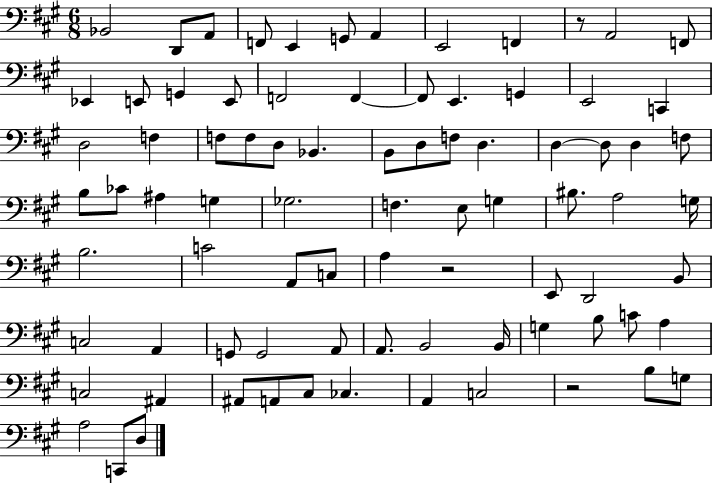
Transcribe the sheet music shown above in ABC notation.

X:1
T:
M:6/8
L:1/8
K:A clef=bass
_B,,4 D,, A,, | =F,, E,,2 =G,, A,,2 | E,,4 =F,,2 | z A,,4 =F,, |
_E,,2 =E,, =G,,2 =E,, | =F,,4 =F,,2- | =F,, E,,3 =G,,2 | E,,4 =C,,2 |
D,4 =F,2 | =F, =F, D, _B,,3 | B,, D, =F, D,3 | D,2- D, D,2 =F, |
B, _C ^A,2 =G,2 | _G,6 | =F,3 E, =G,2 | ^B,3/2 A,4 =G,/2 |
B,6 | =C4 A,, =C, | A,2 z4 | E,, D,,4 B,, |
=C,4 A,,2 | =G,, =G,,4 A,, | A,,3/2 B,,4 B,,/2 | =G,2 B, =C A,2 |
=C,4 ^A,,2 | ^A,, =A,, C, _C,3 | A,,2 =C,4 | z4 B, =G, |
A,4 =C,, D, |]